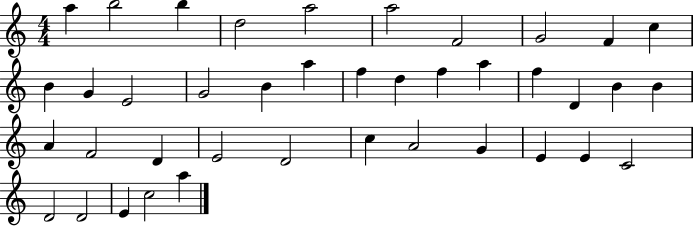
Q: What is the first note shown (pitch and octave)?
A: A5